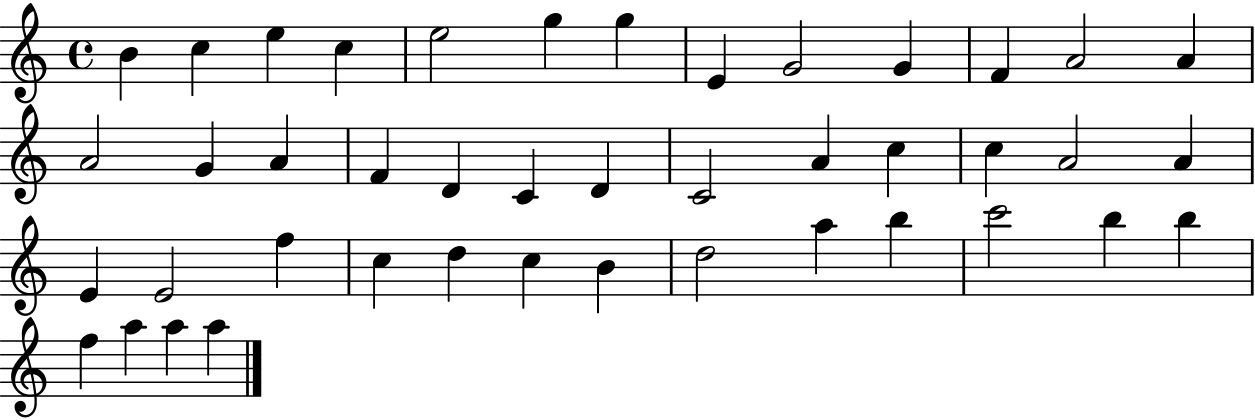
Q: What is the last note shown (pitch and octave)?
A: A5